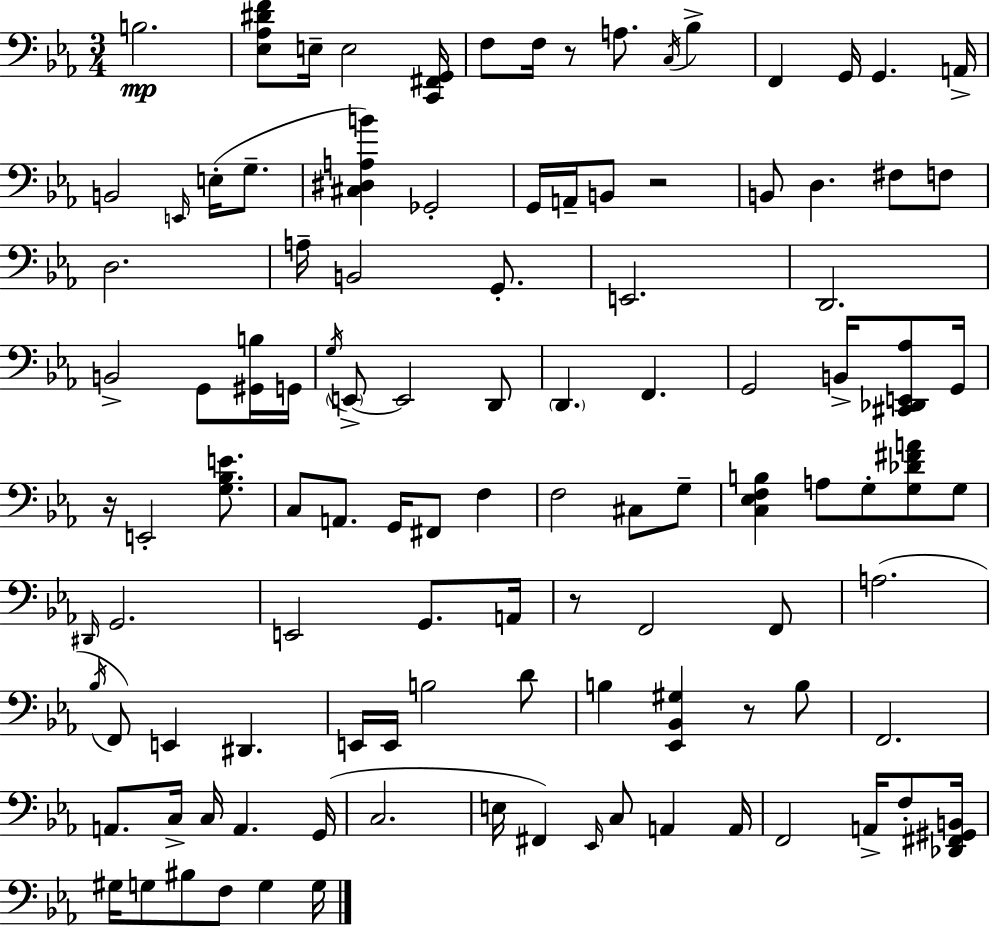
{
  \clef bass
  \numericTimeSignature
  \time 3/4
  \key c \minor
  b2.\mp | <ees aes dis' f'>8 e16-- e2 <c, fis, g,>16 | f8 f16 r8 a8. \acciaccatura { c16 } bes4-> | f,4 g,16 g,4. a,16-> | \break b,2 \grace { e,16 } e16-.( g8.-- | <cis dis a b'>4) ges,2-. | g,16 a,16-- b,8 r2 | b,8 d4. fis8 f8 | \break d2. | a16-- b,2 g,8.-. | e,2. | d,2. | \break b,2-> g,8 <gis, b>16 g,16 | \acciaccatura { g16 } \parenthesize e,8->~ e,2 d,8 | \parenthesize d,4. f,4. | g,2 b,16-> <cis, des, e, aes>8 g,16 | \break r16 e,2-. <g bes e'>8. | c8 a,8. g,16 fis,8 f4 | f2 cis8 g8-- | <c ees f b>4 a8 g8-. <g des' fis' a'>8 g8 | \break \grace { dis,16 } g,2. | e,2 g,8. a,16 | r8 f,2 f,8 | a2.( | \break \acciaccatura { bes16 } f,8) e,4 dis,4. | e,16 e,16 b2 d'8 | b4 <ees, bes, gis>4 r8 b8 | f,2. | \break a,8. c16-> c16 a,4. g,16( | c2. | e16 fis,4) \grace { ees,16 } c8 a,4 a,16 | f,2 a,16-> f8-. <des, fis, gis, b,>16 | \break gis16 g8 bis8 f8 g4 g16 | \bar "|."
}